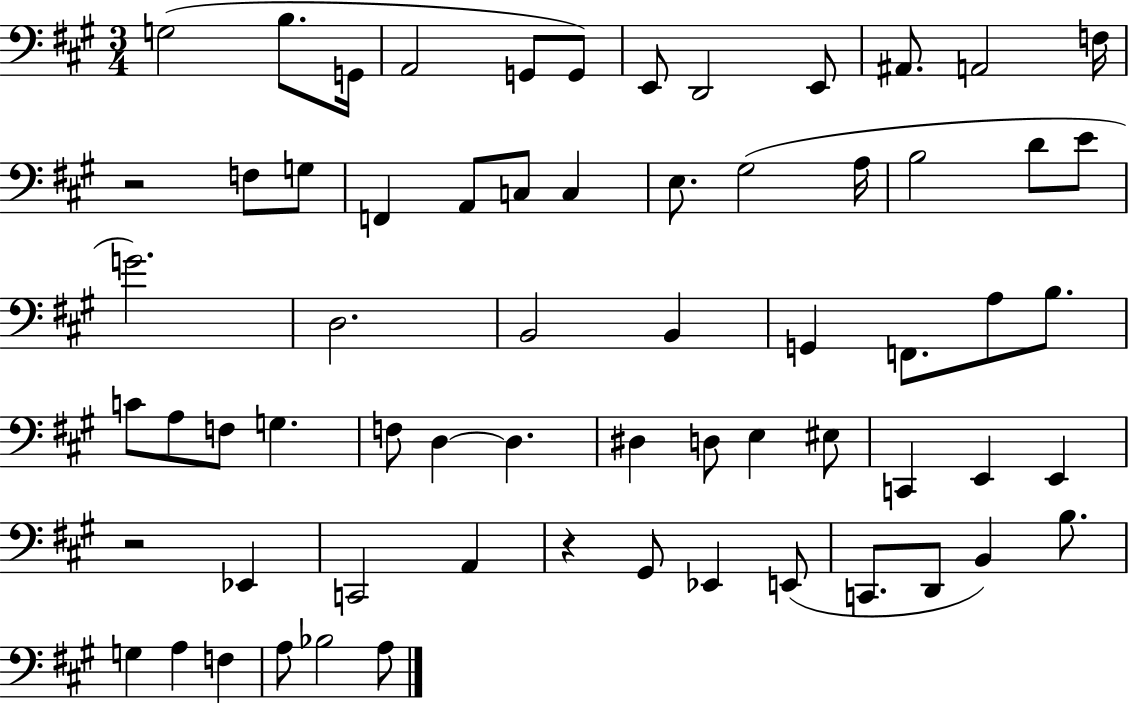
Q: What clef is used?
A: bass